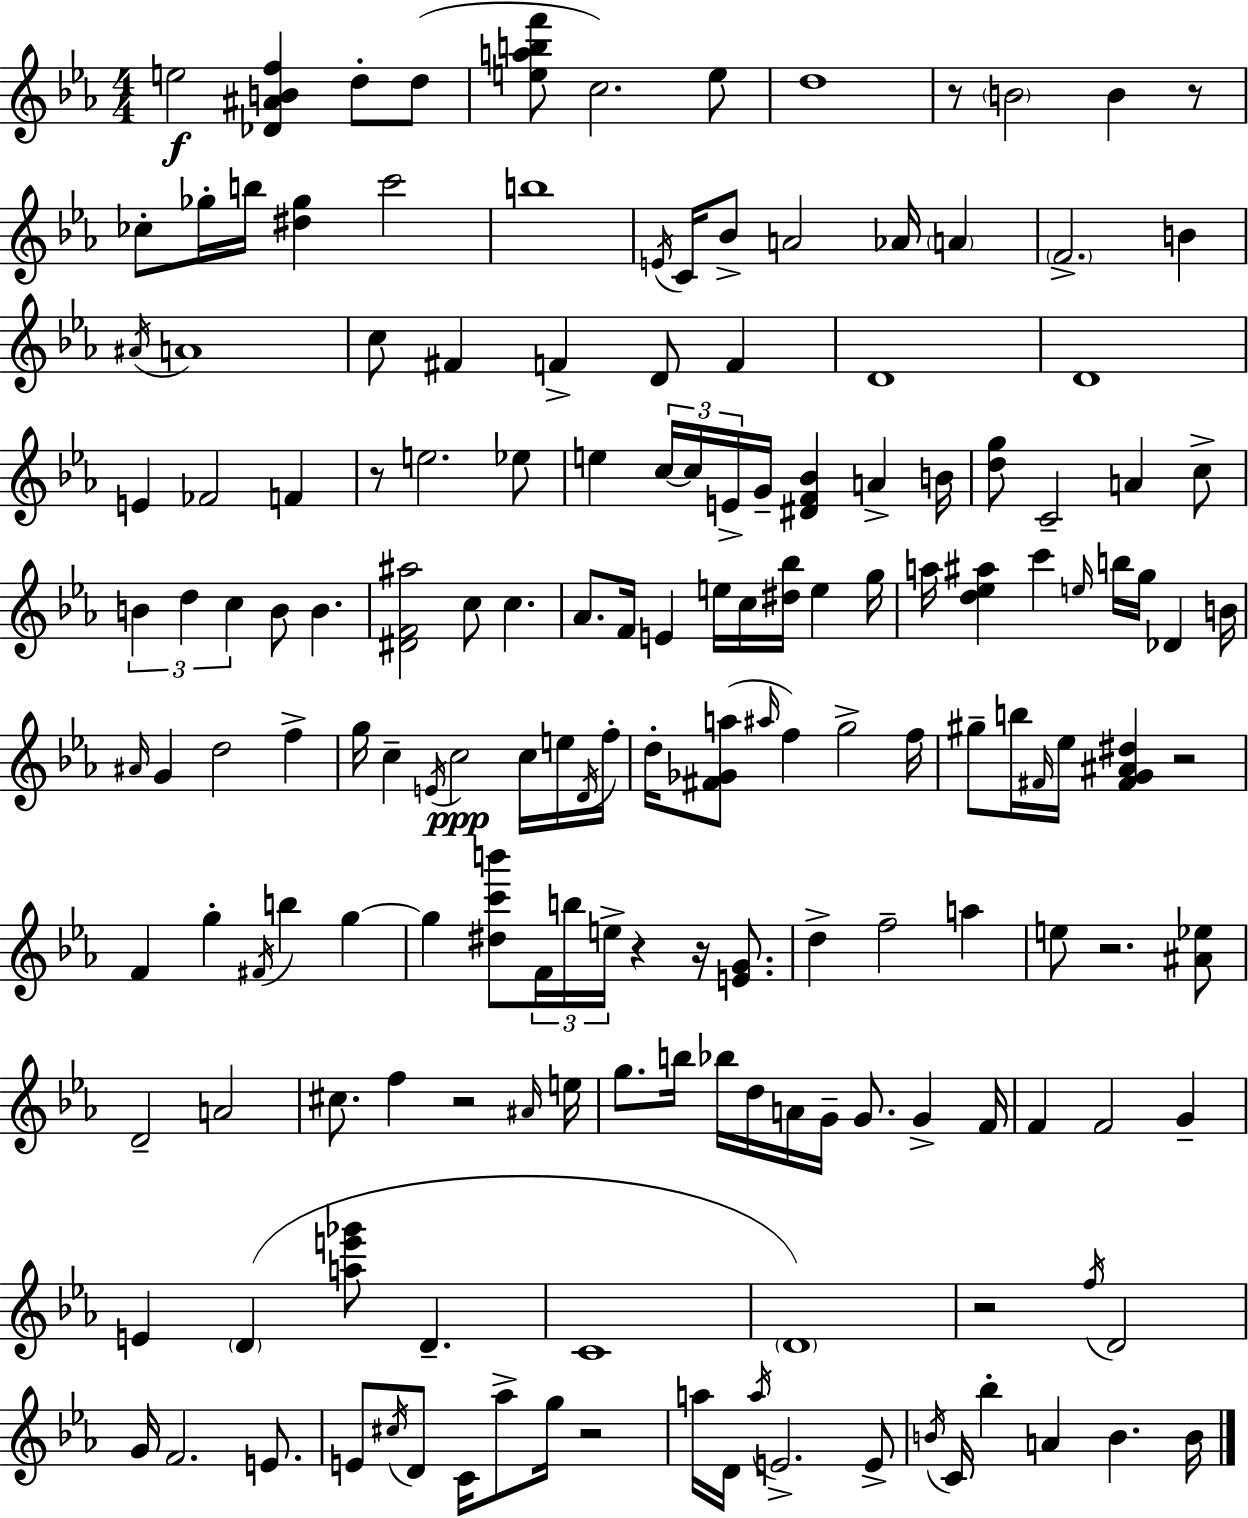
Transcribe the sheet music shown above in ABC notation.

X:1
T:
M:4/4
L:1/8
K:Eb
!f!=e4 [_D^A=Bf]2 .=d (=d | [=e=a=bf'] c6) =e | d8 | z =B4 =B2 z |
._c ._g/2 =b/2 [^d_g]2 =c'4 | =b8 | {/=E/2} C/2 !accent!B =A4 _A/2 =A2 | !accent!F6 =B2 |
{/^A/2} =A8 | c ^F2 !accent!=F2 D =F2 | D8 | D8 |
=E2 _F4 =F2 | z =e6 _e | =e2 (3c/2- c/2 !accent!=E/2 !tenuto!G/2 [^DFB]2 !accent!=A2 =B/2 | [dg] !tenuto!C4 =A2 !accent!c |
(3=B2 d2 c2 =B =B3 | [^DF^a]4 c c3 | A3/2 F/2 =E2 =e/2 c/2 [^db]/2 =e2 g/2 | =a/2 [de^a]2 c'2 {=e/2} =b/2 g/2 _D2 =B/2 |
{^A/2} G2 d4 !accent!f2 | g/2 !tenuto!c2 {/=E/2} !ppp!c4 c/2 =e/2 {/D/2} .f/2 | .d/2 ([^F_G=a] {^a/2} =f2) !accent!=g4 =f/2 | !tenuto!^g =b/2 {^F/2} e/2 [^F=G^A^d]2 z4 |
F2 .g2 {/^F/2} =b2 g2- | g2 [^dc'=b'] (3F/2 =b/2 !accent!=e/2 z2 z/2 [=EG]3/2 | !accent!d2 !tenuto!f4 =a2 | =e z6 [^A_e] |
!tenuto!D4 =A4 | ^c3/2 f2 z4 {^A/2} =e/2 | g3/2 =b/2 _b/2 d/2 =A/2 !tenuto!G/2 G3/2 !accent!G2 F/2 | F2 F4 !tenuto!G2 |
=E2 (D2 [=a=e'_g'] !tenuto!D3 | C8 | D8) | z4 {/f/2} D4 |
G/2 F6 =E3/2 | =E {/^c/2} D =C/2 !accent!a g/2 z4 | =a/2 D/2 {/=a/2} !accent!=E6 !accent!=E | {/=B/2} C/2 ._b2 =A2 =B3 =B/2 |]